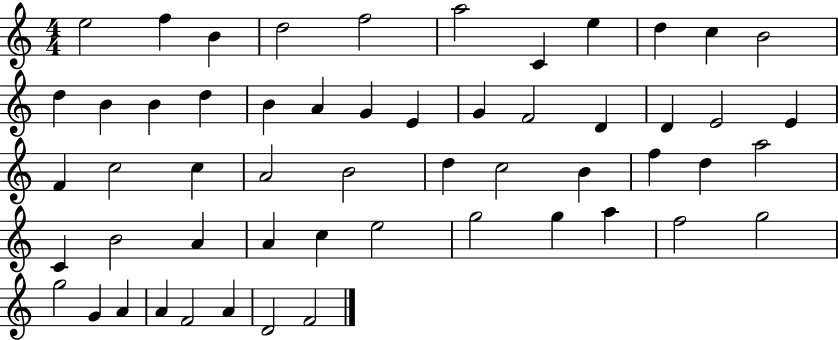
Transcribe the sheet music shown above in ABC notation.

X:1
T:
M:4/4
L:1/8
K:C
e4 f2 B2 | d4 f4 | a4 C2 e2 | d2 c2 B4 |
d2 B2 B2 d2 | B2 A2 G2 E2 | G2 F4 D2 | D2 E4 E2 |
F2 c4 c2 | A4 B4 | d2 c4 B2 | f2 d2 a4 |
C2 B4 A2 | A2 c2 e4 | g4 g2 a2 | f4 g4 |
g4 G2 A2 | A2 F4 A2 | D4 F4 |]